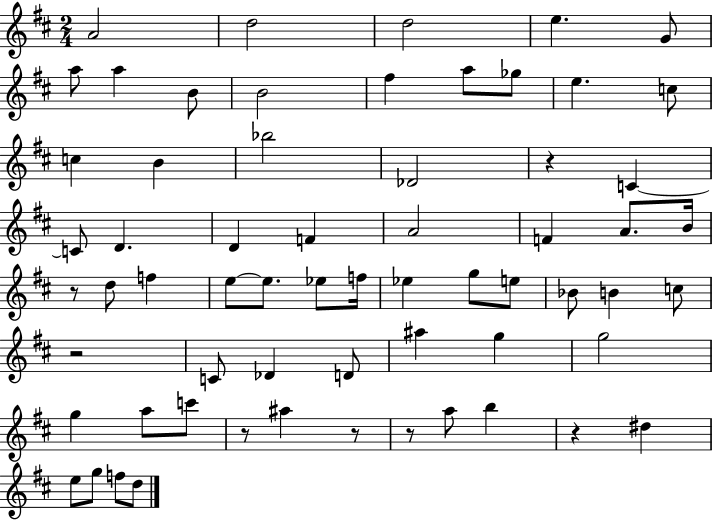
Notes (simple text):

A4/h D5/h D5/h E5/q. G4/e A5/e A5/q B4/e B4/h F#5/q A5/e Gb5/e E5/q. C5/e C5/q B4/q Bb5/h Db4/h R/q C4/q C4/e D4/q. D4/q F4/q A4/h F4/q A4/e. B4/s R/e D5/e F5/q E5/e E5/e. Eb5/e F5/s Eb5/q G5/e E5/e Bb4/e B4/q C5/e R/h C4/e Db4/q D4/e A#5/q G5/q G5/h G5/q A5/e C6/e R/e A#5/q R/e R/e A5/e B5/q R/q D#5/q E5/e G5/e F5/e D5/e